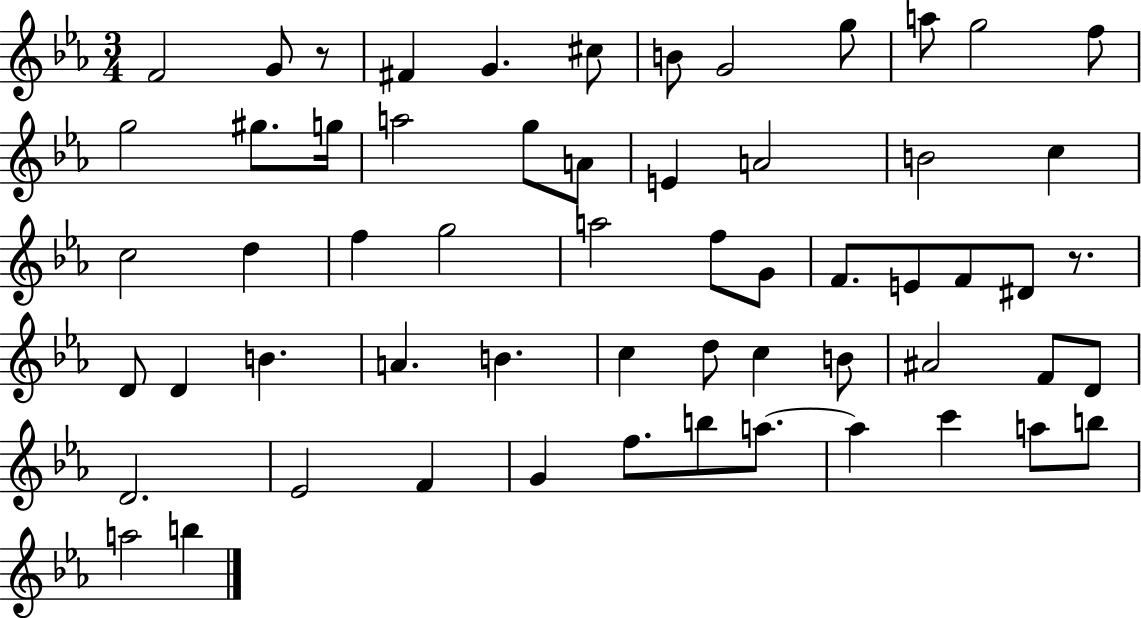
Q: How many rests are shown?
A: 2